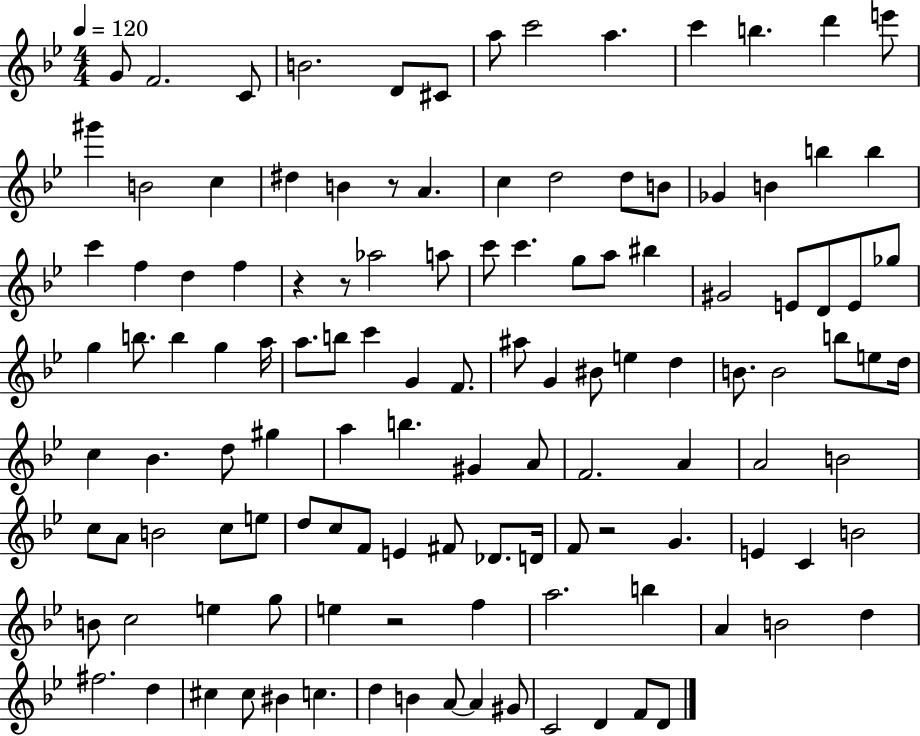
{
  \clef treble
  \numericTimeSignature
  \time 4/4
  \key bes \major
  \tempo 4 = 120
  g'8 f'2. c'8 | b'2. d'8 cis'8 | a''8 c'''2 a''4. | c'''4 b''4. d'''4 e'''8 | \break gis'''4 b'2 c''4 | dis''4 b'4 r8 a'4. | c''4 d''2 d''8 b'8 | ges'4 b'4 b''4 b''4 | \break c'''4 f''4 d''4 f''4 | r4 r8 aes''2 a''8 | c'''8 c'''4. g''8 a''8 bis''4 | gis'2 e'8 d'8 e'8 ges''8 | \break g''4 b''8. b''4 g''4 a''16 | a''8. b''8 c'''4 g'4 f'8. | ais''8 g'4 bis'8 e''4 d''4 | b'8. b'2 b''8 e''8 d''16 | \break c''4 bes'4. d''8 gis''4 | a''4 b''4. gis'4 a'8 | f'2. a'4 | a'2 b'2 | \break c''8 a'8 b'2 c''8 e''8 | d''8 c''8 f'8 e'4 fis'8 des'8. d'16 | f'8 r2 g'4. | e'4 c'4 b'2 | \break b'8 c''2 e''4 g''8 | e''4 r2 f''4 | a''2. b''4 | a'4 b'2 d''4 | \break fis''2. d''4 | cis''4 cis''8 bis'4 c''4. | d''4 b'4 a'8~ a'4 gis'8 | c'2 d'4 f'8 d'8 | \break \bar "|."
}